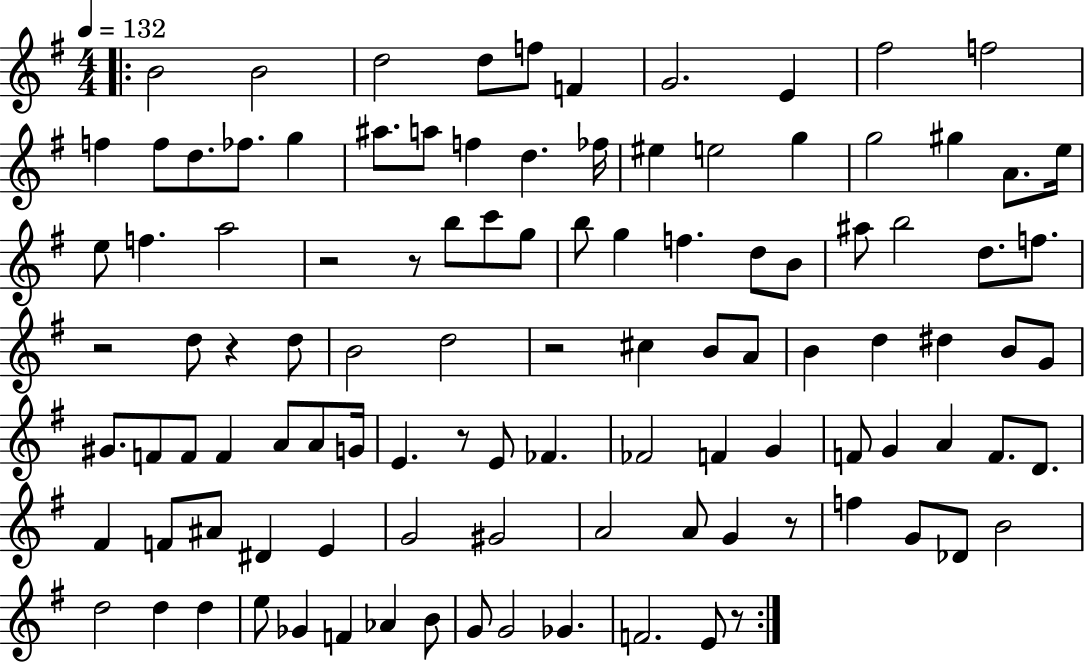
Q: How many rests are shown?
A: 8